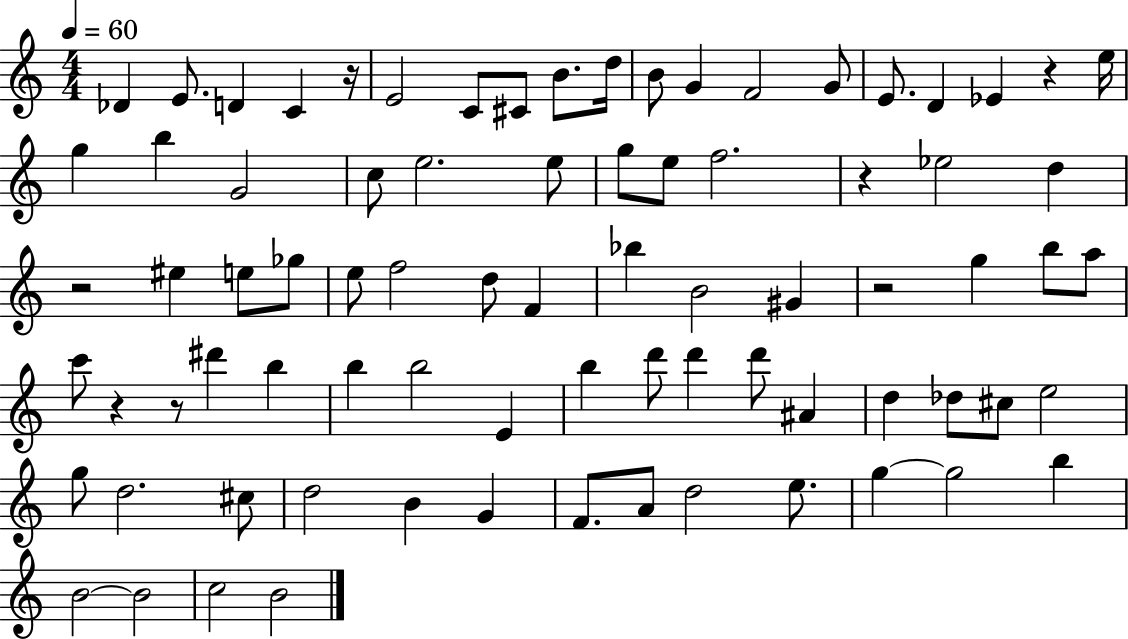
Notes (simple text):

Db4/q E4/e. D4/q C4/q R/s E4/h C4/e C#4/e B4/e. D5/s B4/e G4/q F4/h G4/e E4/e. D4/q Eb4/q R/q E5/s G5/q B5/q G4/h C5/e E5/h. E5/e G5/e E5/e F5/h. R/q Eb5/h D5/q R/h E#5/q E5/e Gb5/e E5/e F5/h D5/e F4/q Bb5/q B4/h G#4/q R/h G5/q B5/e A5/e C6/e R/q R/e D#6/q B5/q B5/q B5/h E4/q B5/q D6/e D6/q D6/e A#4/q D5/q Db5/e C#5/e E5/h G5/e D5/h. C#5/e D5/h B4/q G4/q F4/e. A4/e D5/h E5/e. G5/q G5/h B5/q B4/h B4/h C5/h B4/h